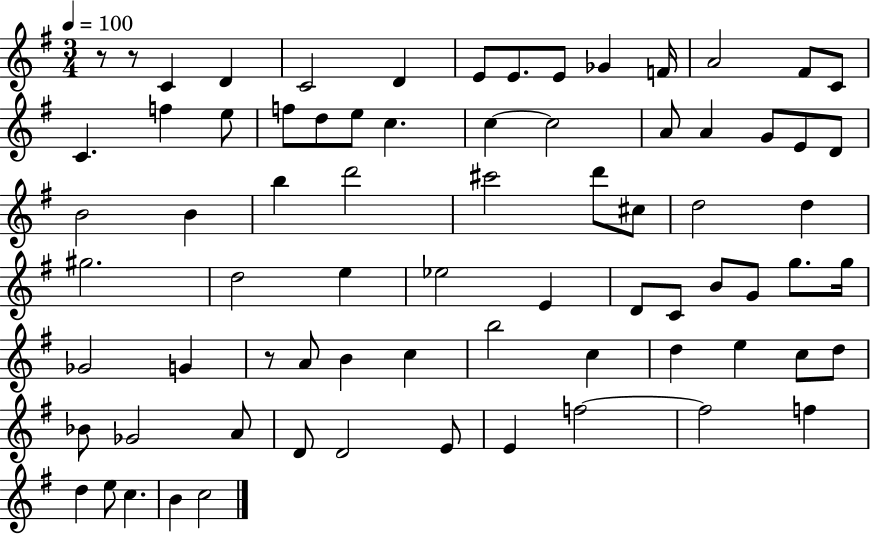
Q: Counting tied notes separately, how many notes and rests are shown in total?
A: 75